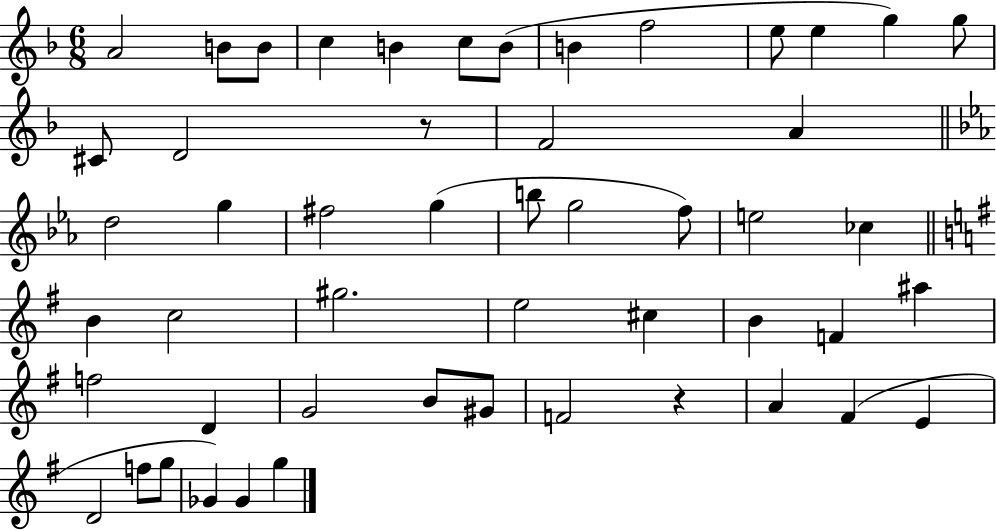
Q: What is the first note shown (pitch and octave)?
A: A4